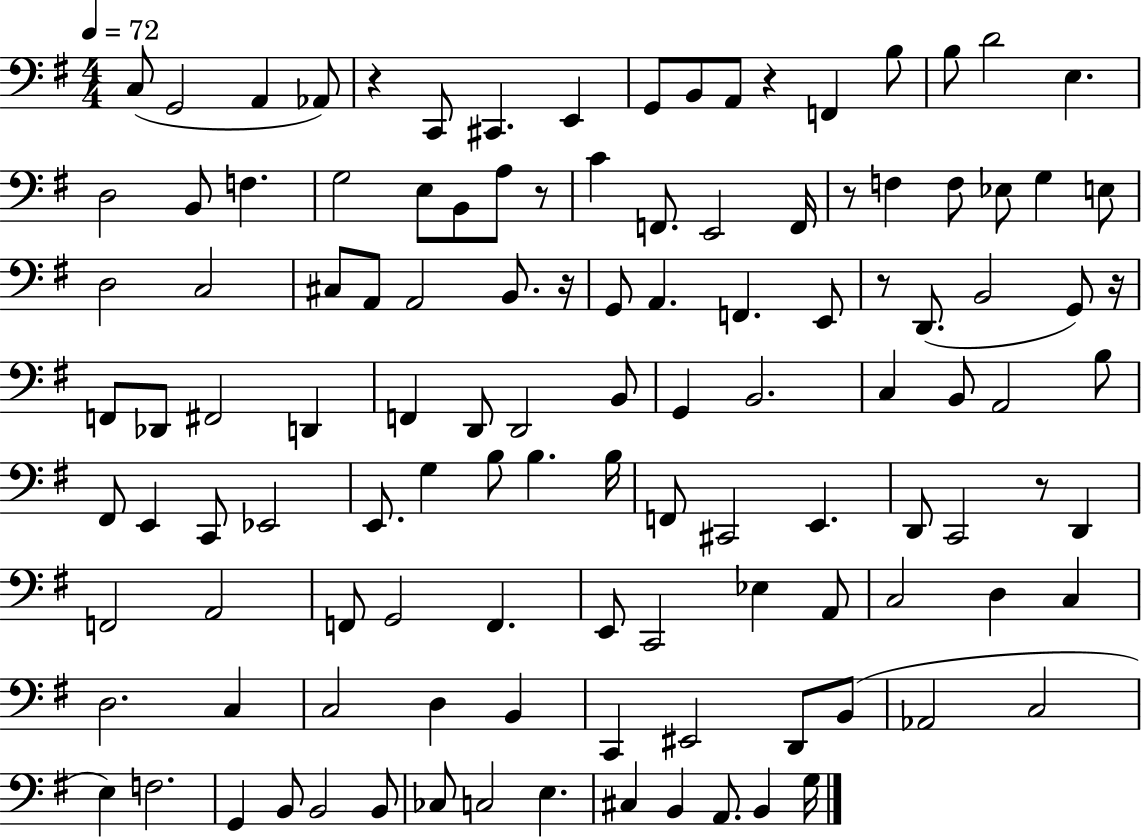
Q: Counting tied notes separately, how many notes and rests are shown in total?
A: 118